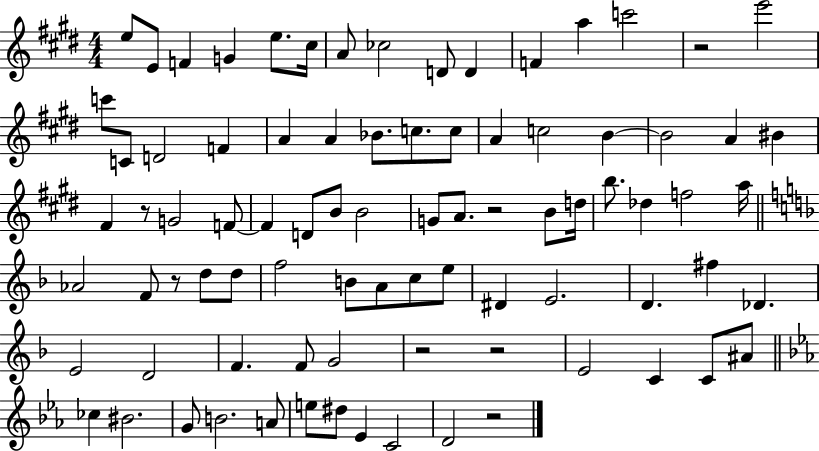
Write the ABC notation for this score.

X:1
T:
M:4/4
L:1/8
K:E
e E =F2 =G2 e3/2 c/2 | A _c4 =D =D2 | =F2 a2 =c'4 | z4 e'4 |
=c' =C =D4 =F2 | A2 A2 _B3/2 =c3/2 =c | A2 =c4 B2- | B4 A2 ^B2 |
F2 z =G4 =F- | =F2 =D B B4 | =G A3/2 z4 B =d/2 | b3/2 _d2 =f4 a/2 ||
K:F
_A4 F z d d | f4 =B A c e | ^D2 E6 | D3 ^f2 _D3 |
E4 D4 | F3 F G4 | z4 z4 | E4 C2 C ^A ||
K:Eb
_c2 ^B6 | G =B6 =A | =e ^d _E2 C4 | D4 z4 |]